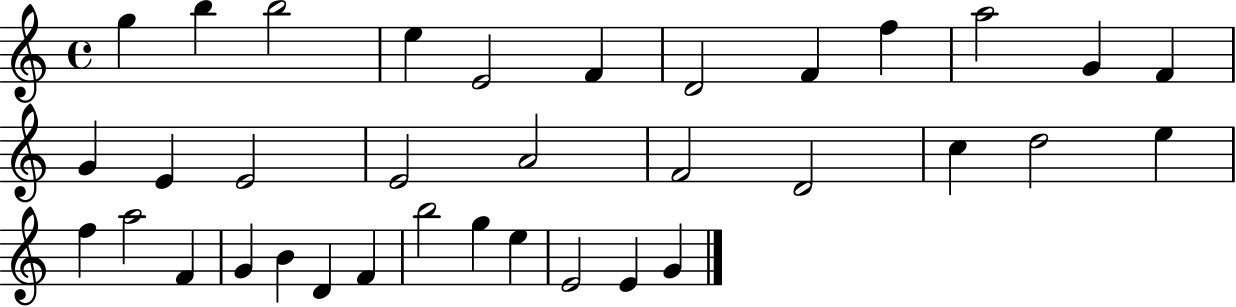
X:1
T:
M:C
L:1/8
K:C
g2 b2 b4 | e2 E4 F2 | D4 F2 f2 | a4 G2 F2 |
G2 E2 E4 | E4 A4 | F4 D4 | c2 d4 e2 |
f2 a4 F2 | G2 B2 D2 F2 | b4 g2 e2 | E4 E2 G2 |]